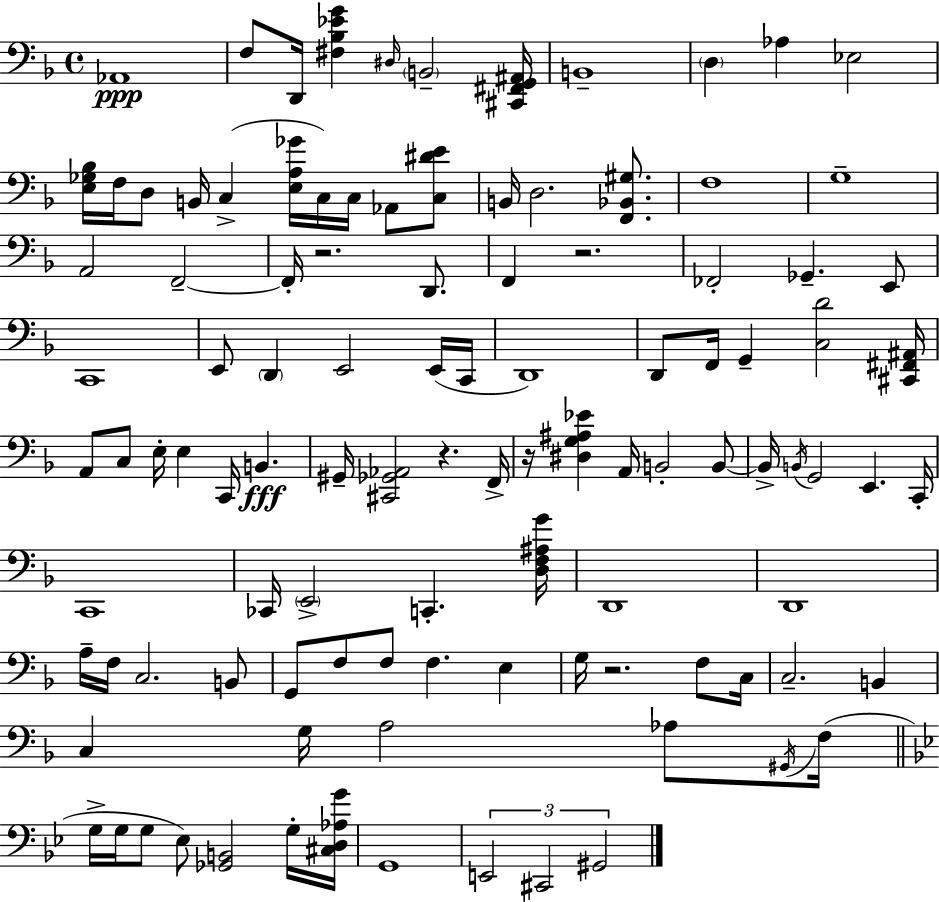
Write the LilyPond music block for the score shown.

{
  \clef bass
  \time 4/4
  \defaultTimeSignature
  \key f \major
  aes,1\ppp | f8 d,16 <fis bes ees' g'>4 \grace { dis16 } \parenthesize b,2-- <cis, fis, g, ais,>16 | b,1-- | \parenthesize d4 aes4 ees2 | \break <e ges bes>16 f16 d8 b,16 c4->( <e a ges'>16 c16) c16 aes,8 <c dis' e'>8 | b,16 d2. <f, bes, gis>8. | f1 | g1-- | \break a,2 f,2--~ | f,16-. r2. d,8. | f,4 r2. | fes,2-. ges,4.-- e,8 | \break c,1 | e,8 \parenthesize d,4 e,2 e,16( c,16 | d,1) | d,8 f,16 g,4-- <c d'>2 <cis, fis, ais,>16 | \break a,8 c8 e16-. e4 c,16 b,4.\fff | gis,16-- <cis, ges, aes,>2 r4. f,16-> | r16 <dis g ais ees'>4 a,16 b,2-. b,8~ | b,16-> \acciaccatura { b,16 } g,2 e,4. c,16-. | \break c,1 | ces,16 \parenthesize e,2-> c,4.-. <d f ais g'>16 | d,1 | d,1 | \break a16-- f16 c2. b,8 | g,8 f8 f8 f4. e4 | g16 r2. f8 c16 | c2.-- b,4 | \break c4 g16 a2 aes8 \acciaccatura { gis,16 } f16( | \bar "||" \break \key g \minor g16-> g16 g8 ees8) <ges, b,>2 g16-. <cis d aes g'>16 | g,1 | \tuplet 3/2 { e,2 cis,2 gis,2 } | \bar "|."
}